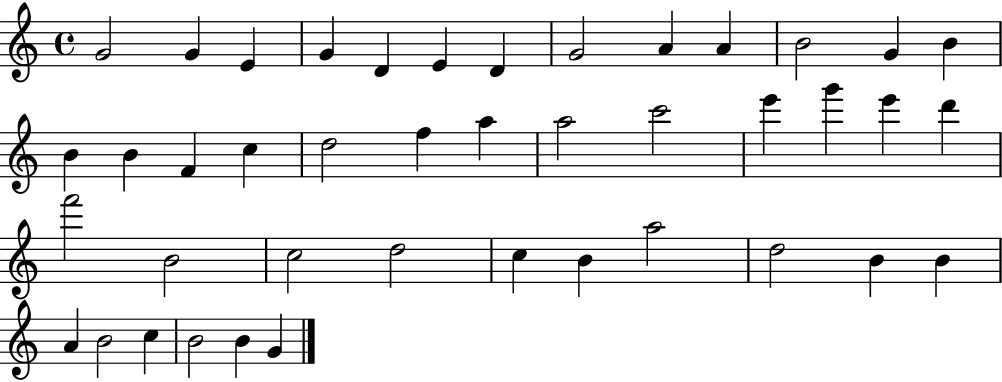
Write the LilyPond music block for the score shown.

{
  \clef treble
  \time 4/4
  \defaultTimeSignature
  \key c \major
  g'2 g'4 e'4 | g'4 d'4 e'4 d'4 | g'2 a'4 a'4 | b'2 g'4 b'4 | \break b'4 b'4 f'4 c''4 | d''2 f''4 a''4 | a''2 c'''2 | e'''4 g'''4 e'''4 d'''4 | \break f'''2 b'2 | c''2 d''2 | c''4 b'4 a''2 | d''2 b'4 b'4 | \break a'4 b'2 c''4 | b'2 b'4 g'4 | \bar "|."
}